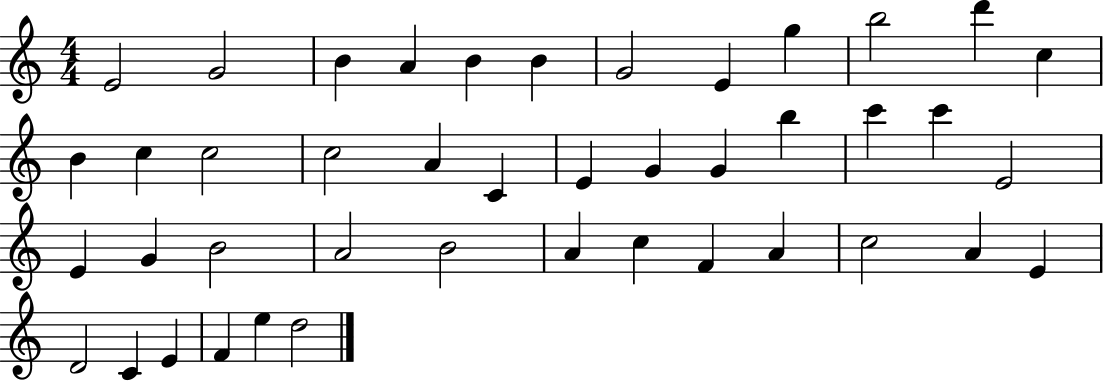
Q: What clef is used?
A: treble